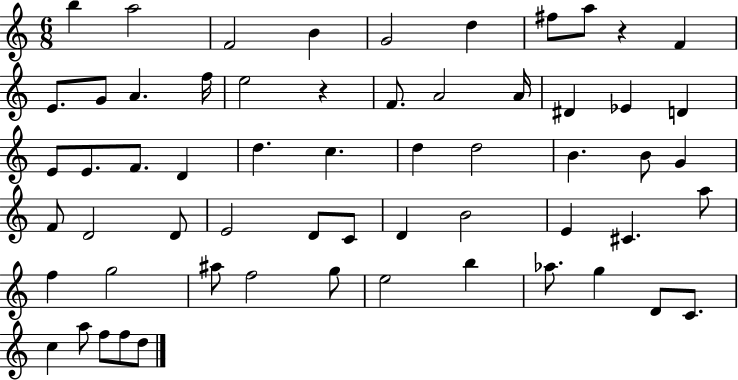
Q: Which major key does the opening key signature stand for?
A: C major